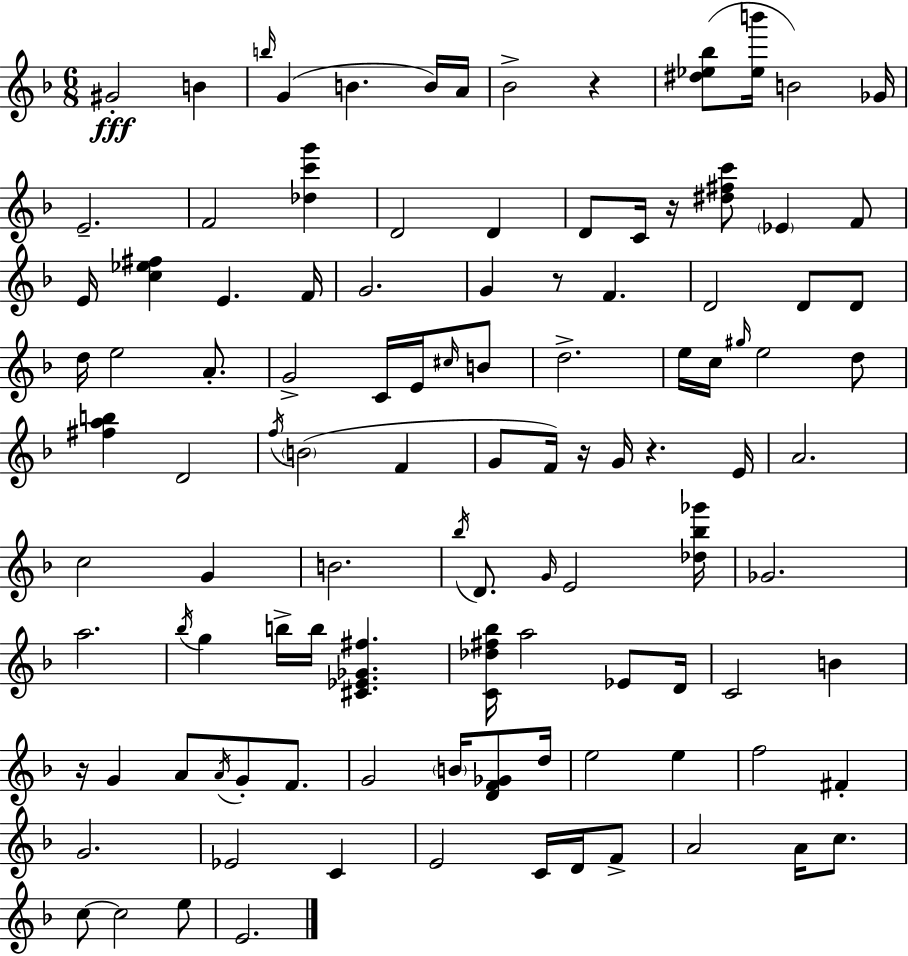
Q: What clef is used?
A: treble